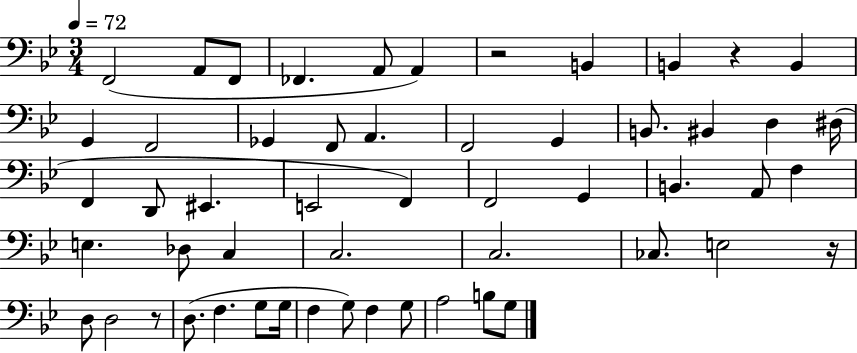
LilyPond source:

{
  \clef bass
  \numericTimeSignature
  \time 3/4
  \key bes \major
  \tempo 4 = 72
  f,2( a,8 f,8 | fes,4. a,8 a,4) | r2 b,4 | b,4 r4 b,4 | \break g,4 f,2 | ges,4 f,8 a,4. | f,2 g,4 | b,8. bis,4 d4 dis16( | \break f,4 d,8 eis,4. | e,2 f,4) | f,2 g,4 | b,4. a,8 f4 | \break e4. des8 c4 | c2. | c2. | ces8. e2 r16 | \break d8 d2 r8 | d8.( f4. g8 g16 | f4 g8) f4 g8 | a2 b8 g8 | \break \bar "|."
}